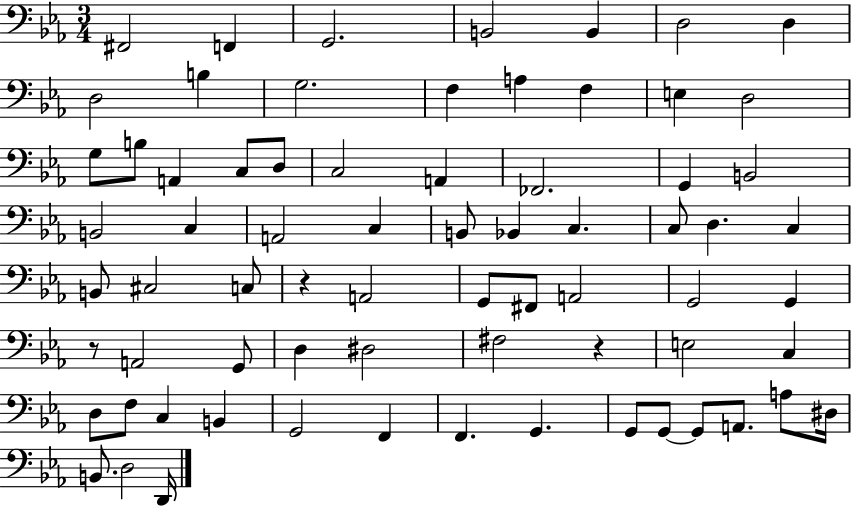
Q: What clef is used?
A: bass